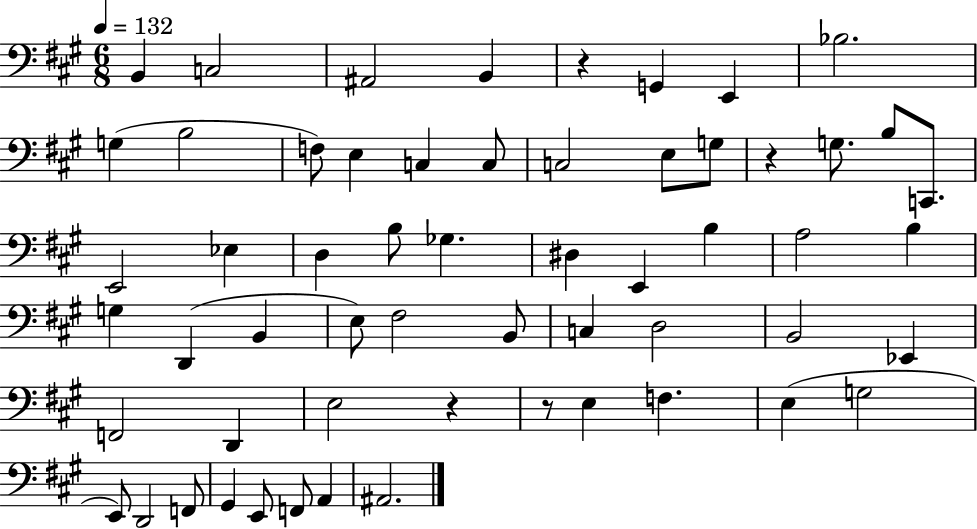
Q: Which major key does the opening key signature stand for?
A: A major